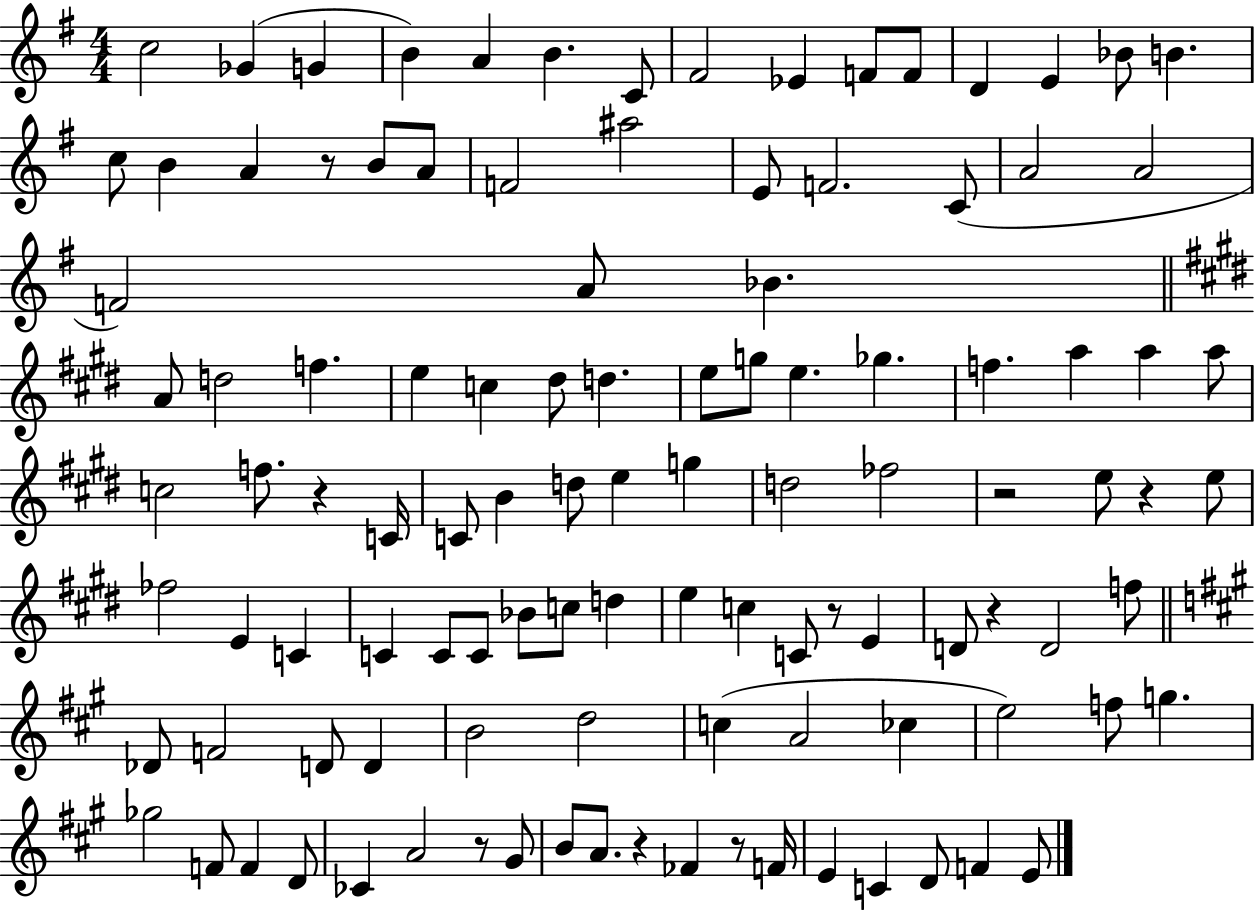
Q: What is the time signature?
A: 4/4